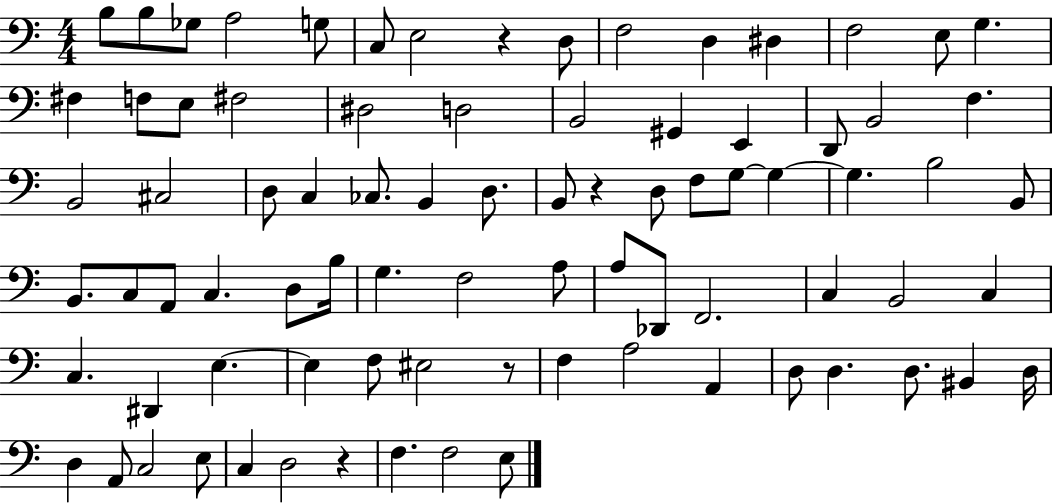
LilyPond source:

{
  \clef bass
  \numericTimeSignature
  \time 4/4
  \key c \major
  b8 b8 ges8 a2 g8 | c8 e2 r4 d8 | f2 d4 dis4 | f2 e8 g4. | \break fis4 f8 e8 fis2 | dis2 d2 | b,2 gis,4 e,4 | d,8 b,2 f4. | \break b,2 cis2 | d8 c4 ces8. b,4 d8. | b,8 r4 d8 f8 g8~ g4~ | g4. b2 b,8 | \break b,8. c8 a,8 c4. d8 b16 | g4. f2 a8 | a8 des,8 f,2. | c4 b,2 c4 | \break c4. dis,4 e4.~ | e4 f8 eis2 r8 | f4 a2 a,4 | d8 d4. d8. bis,4 d16 | \break d4 a,8 c2 e8 | c4 d2 r4 | f4. f2 e8 | \bar "|."
}